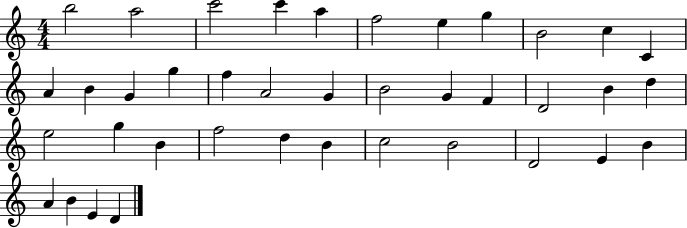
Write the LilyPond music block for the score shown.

{
  \clef treble
  \numericTimeSignature
  \time 4/4
  \key c \major
  b''2 a''2 | c'''2 c'''4 a''4 | f''2 e''4 g''4 | b'2 c''4 c'4 | \break a'4 b'4 g'4 g''4 | f''4 a'2 g'4 | b'2 g'4 f'4 | d'2 b'4 d''4 | \break e''2 g''4 b'4 | f''2 d''4 b'4 | c''2 b'2 | d'2 e'4 b'4 | \break a'4 b'4 e'4 d'4 | \bar "|."
}